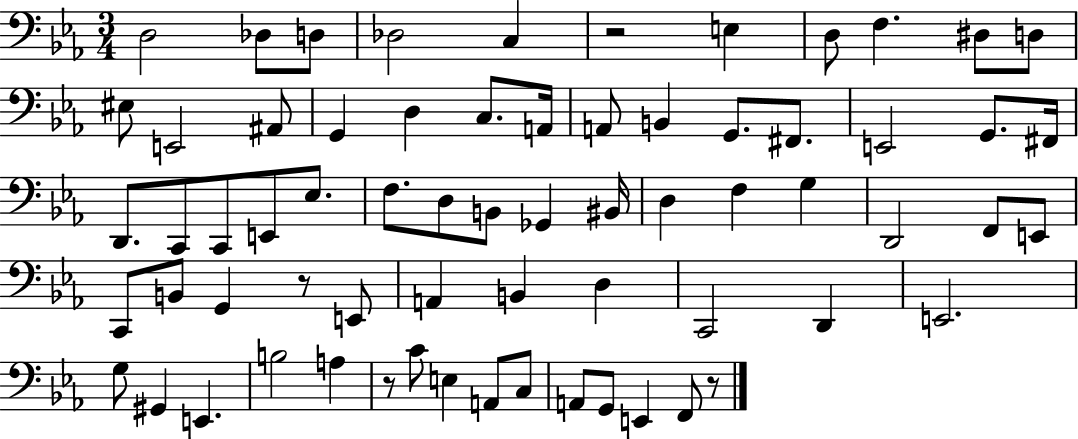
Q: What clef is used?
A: bass